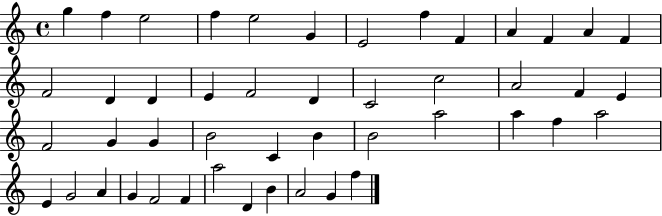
{
  \clef treble
  \time 4/4
  \defaultTimeSignature
  \key c \major
  g''4 f''4 e''2 | f''4 e''2 g'4 | e'2 f''4 f'4 | a'4 f'4 a'4 f'4 | \break f'2 d'4 d'4 | e'4 f'2 d'4 | c'2 c''2 | a'2 f'4 e'4 | \break f'2 g'4 g'4 | b'2 c'4 b'4 | b'2 a''2 | a''4 f''4 a''2 | \break e'4 g'2 a'4 | g'4 f'2 f'4 | a''2 d'4 b'4 | a'2 g'4 f''4 | \break \bar "|."
}